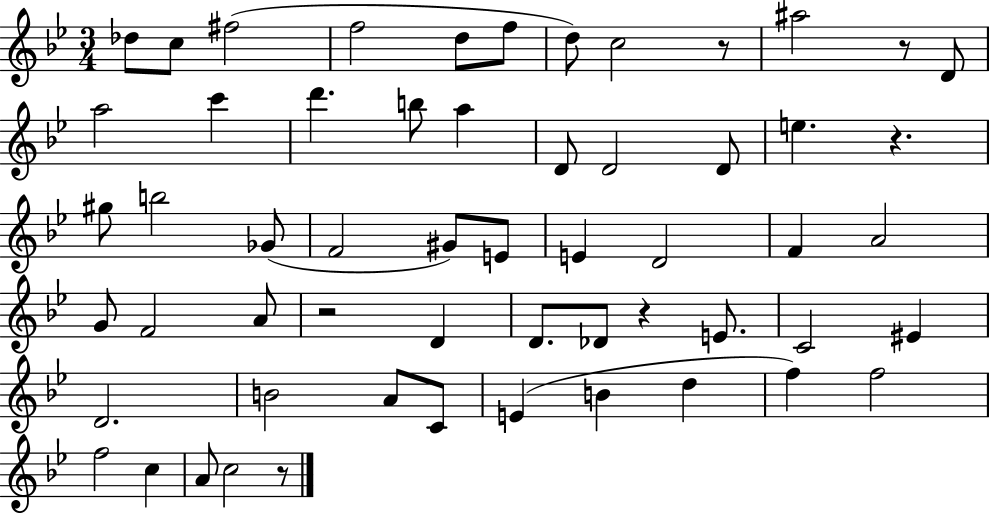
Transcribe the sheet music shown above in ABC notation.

X:1
T:
M:3/4
L:1/8
K:Bb
_d c (^f4 | f4 d f | d) c4 z | ^a4 z D |
a4 c'2 | d'3 =b a2 | D D4 D | =e3 z3 |
^g =b4 (_G | F4 ^G) =E | =E2 D4 | F2 A4 |
G F4 A | z4 D2 | D3/2 _D z2 =E3/2 | C4 ^E2 |
D6 | =B4 A C | (=E2 =B2 d2 | f2) f4 |
f4 c2 | A c4 z |]